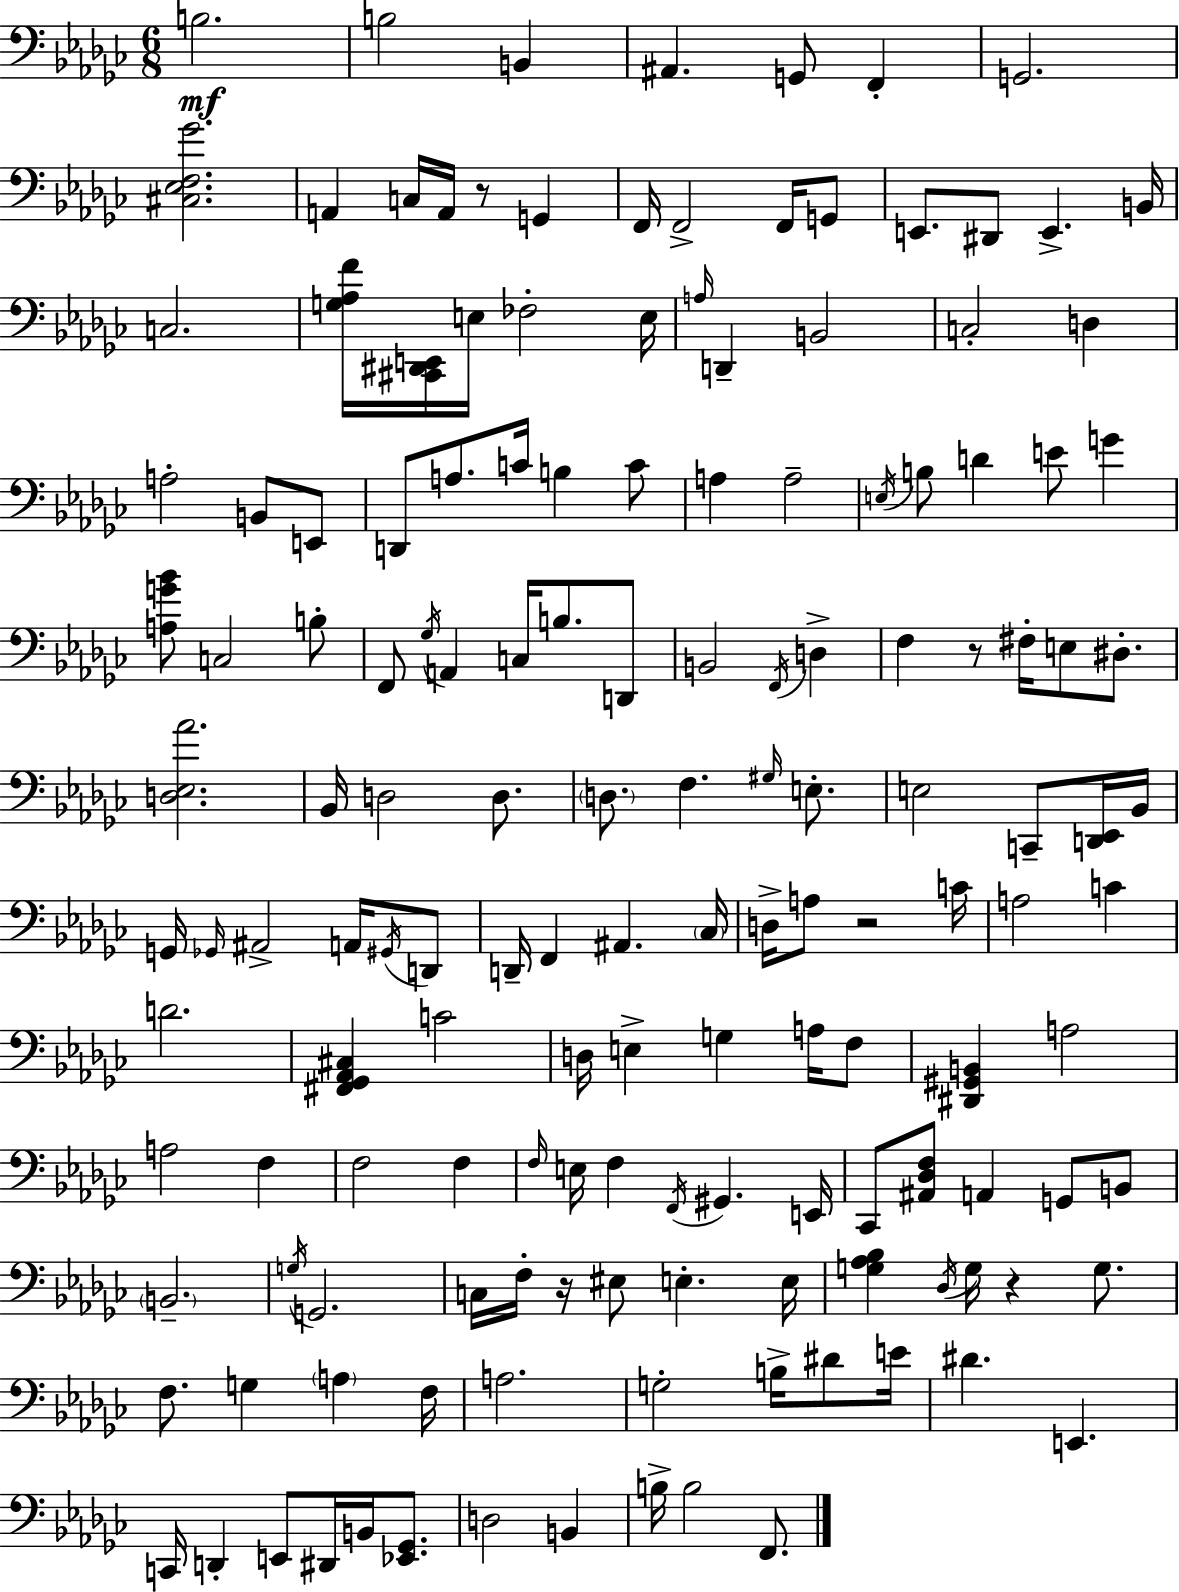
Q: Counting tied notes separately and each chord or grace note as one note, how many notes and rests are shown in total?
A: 153